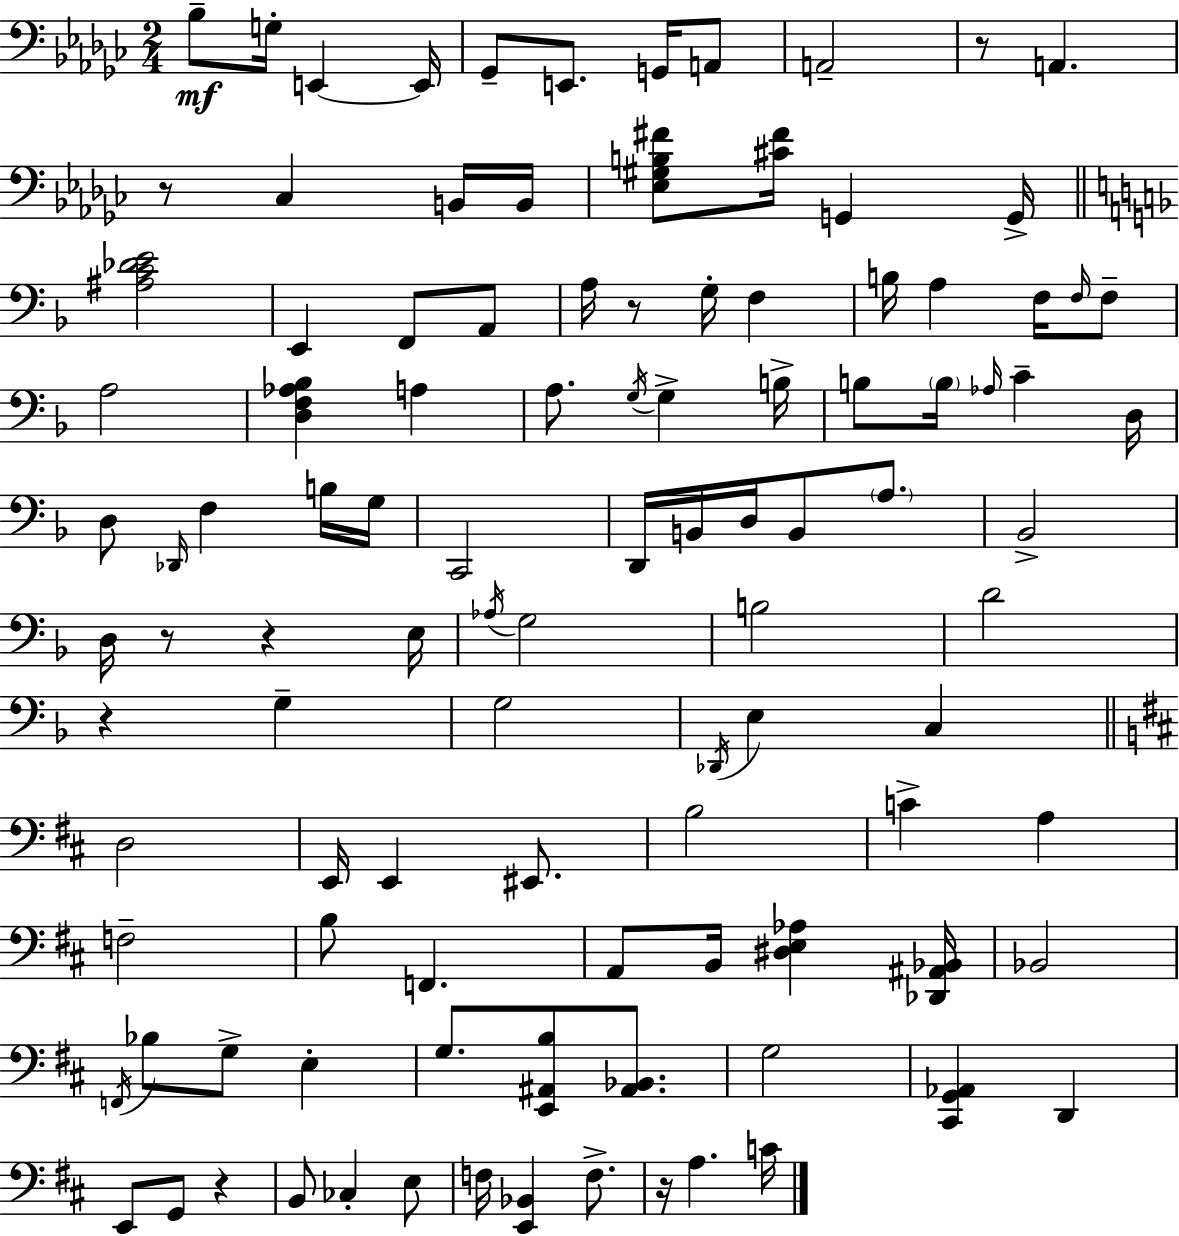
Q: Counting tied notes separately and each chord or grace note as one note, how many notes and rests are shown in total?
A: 107